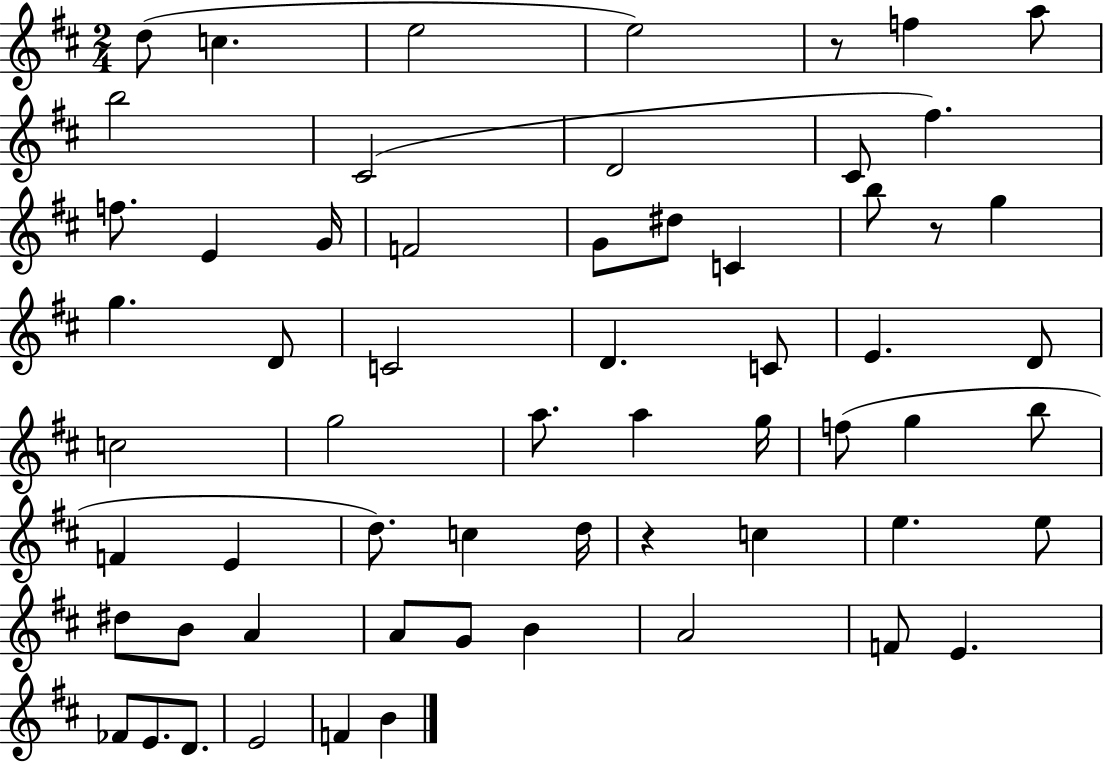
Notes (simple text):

D5/e C5/q. E5/h E5/h R/e F5/q A5/e B5/h C#4/h D4/h C#4/e F#5/q. F5/e. E4/q G4/s F4/h G4/e D#5/e C4/q B5/e R/e G5/q G5/q. D4/e C4/h D4/q. C4/e E4/q. D4/e C5/h G5/h A5/e. A5/q G5/s F5/e G5/q B5/e F4/q E4/q D5/e. C5/q D5/s R/q C5/q E5/q. E5/e D#5/e B4/e A4/q A4/e G4/e B4/q A4/h F4/e E4/q. Fb4/e E4/e. D4/e. E4/h F4/q B4/q